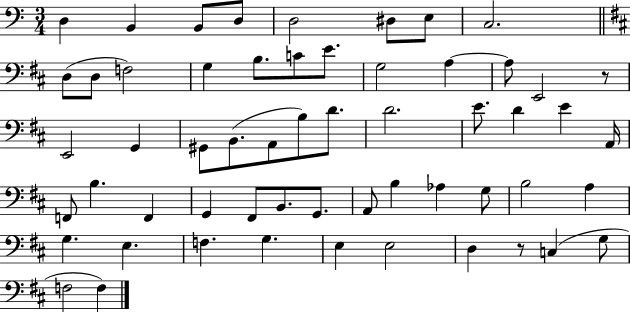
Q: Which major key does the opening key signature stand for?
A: C major